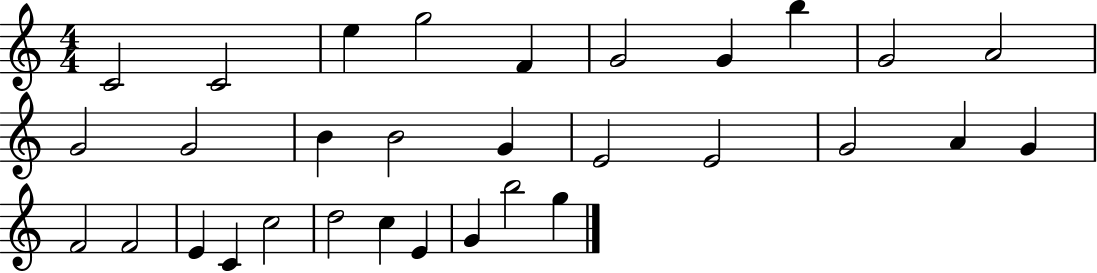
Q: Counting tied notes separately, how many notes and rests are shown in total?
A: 31